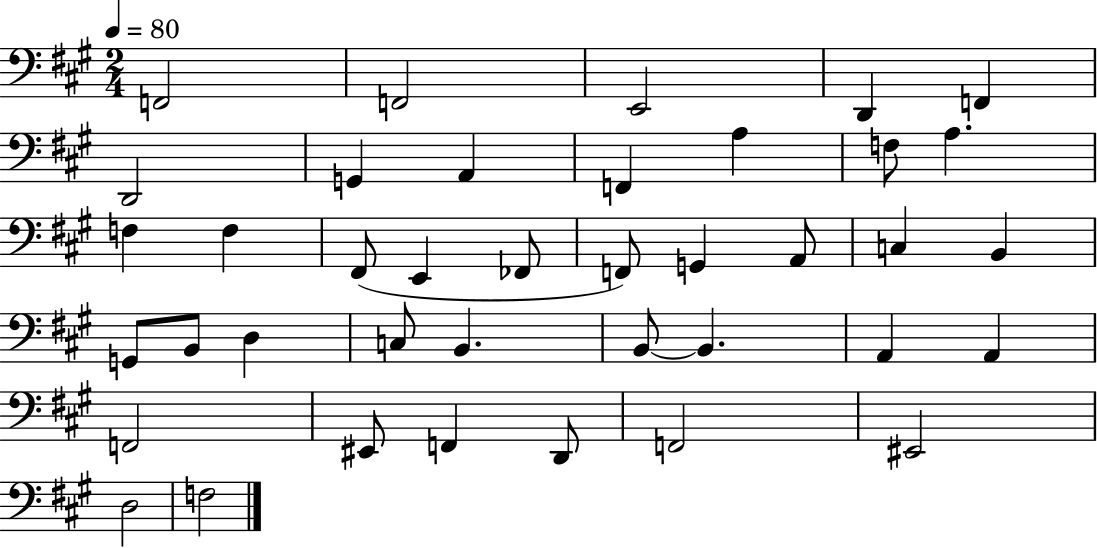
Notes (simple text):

F2/h F2/h E2/h D2/q F2/q D2/h G2/q A2/q F2/q A3/q F3/e A3/q. F3/q F3/q F#2/e E2/q Fb2/e F2/e G2/q A2/e C3/q B2/q G2/e B2/e D3/q C3/e B2/q. B2/e B2/q. A2/q A2/q F2/h E#2/e F2/q D2/e F2/h E#2/h D3/h F3/h